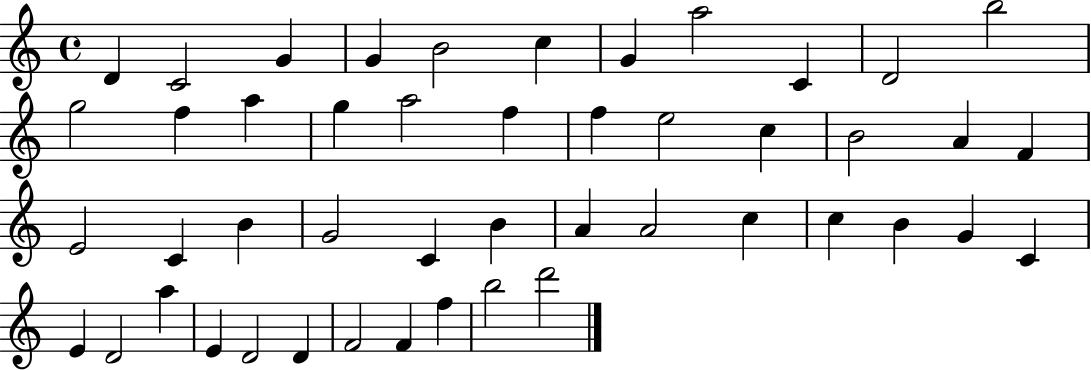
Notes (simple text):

D4/q C4/h G4/q G4/q B4/h C5/q G4/q A5/h C4/q D4/h B5/h G5/h F5/q A5/q G5/q A5/h F5/q F5/q E5/h C5/q B4/h A4/q F4/q E4/h C4/q B4/q G4/h C4/q B4/q A4/q A4/h C5/q C5/q B4/q G4/q C4/q E4/q D4/h A5/q E4/q D4/h D4/q F4/h F4/q F5/q B5/h D6/h